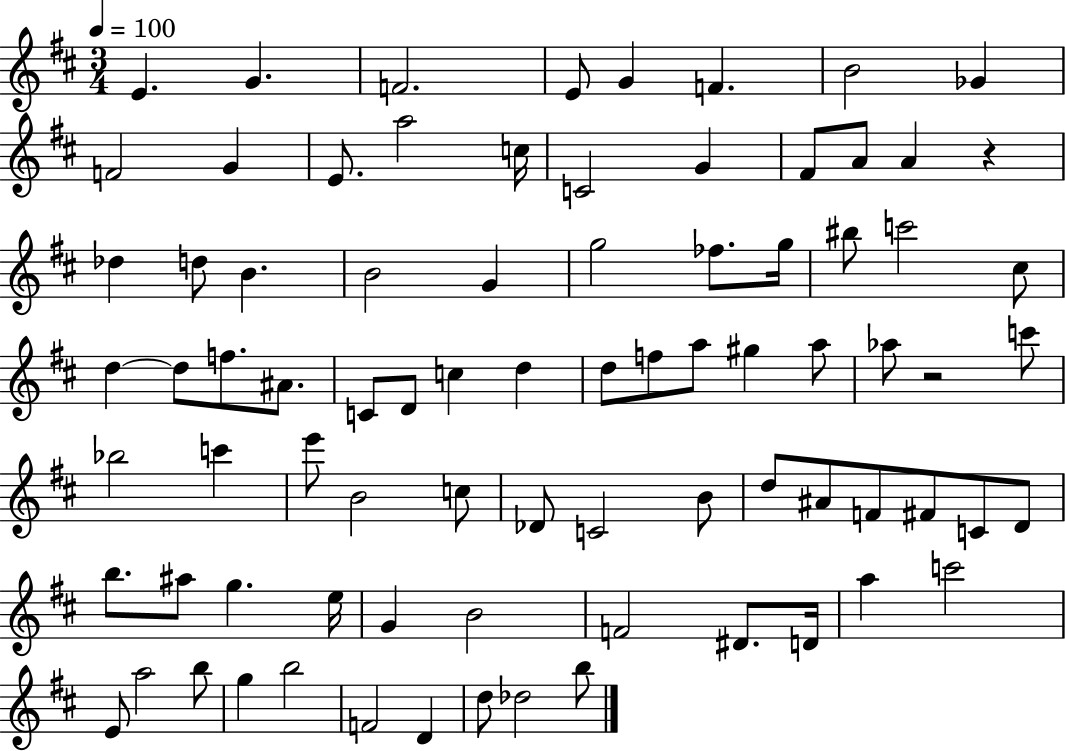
E4/q. G4/q. F4/h. E4/e G4/q F4/q. B4/h Gb4/q F4/h G4/q E4/e. A5/h C5/s C4/h G4/q F#4/e A4/e A4/q R/q Db5/q D5/e B4/q. B4/h G4/q G5/h Fb5/e. G5/s B#5/e C6/h C#5/e D5/q D5/e F5/e. A#4/e. C4/e D4/e C5/q D5/q D5/e F5/e A5/e G#5/q A5/e Ab5/e R/h C6/e Bb5/h C6/q E6/e B4/h C5/e Db4/e C4/h B4/e D5/e A#4/e F4/e F#4/e C4/e D4/e B5/e. A#5/e G5/q. E5/s G4/q B4/h F4/h D#4/e. D4/s A5/q C6/h E4/e A5/h B5/e G5/q B5/h F4/h D4/q D5/e Db5/h B5/e